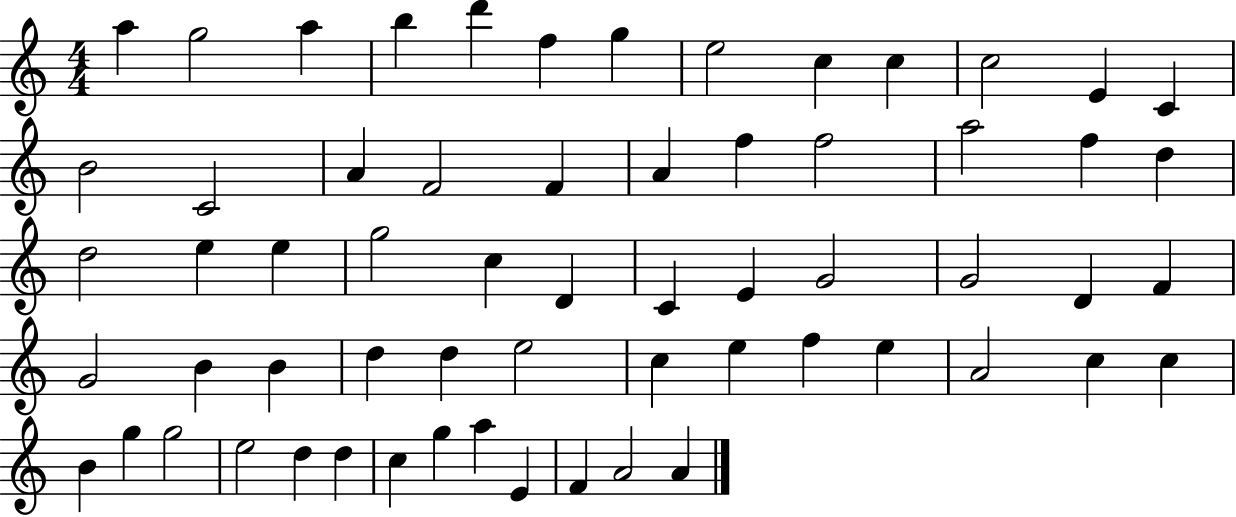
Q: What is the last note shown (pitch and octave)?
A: A4